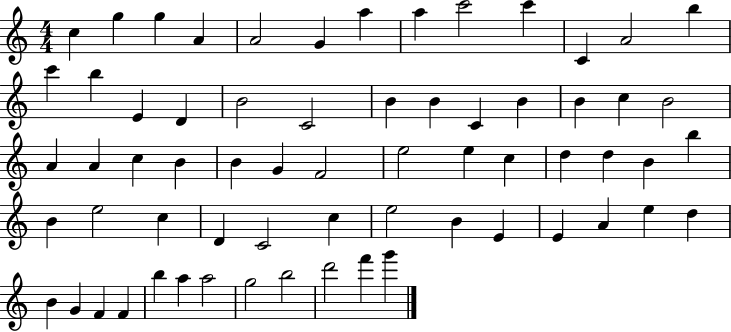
X:1
T:
M:4/4
L:1/8
K:C
c2 g2 g2 A2 | A4 G2 a2 | a2 c'4 c'2 | C2 A4 b2 |
c'2 b2 E2 D2 | B4 C4 | B2 B2 C2 B2 | B2 c2 B4 |
A2 A2 c2 B2 | B2 G2 F4 | e4 e2 c2 | d2 d2 B2 b2 |
B2 e4 c2 | D2 C4 c2 | e4 B2 E2 | E2 A2 e2 d2 |
B2 G2 F2 F2 | b2 a2 a4 | g4 b4 | d'4 f'2 g'2 |]